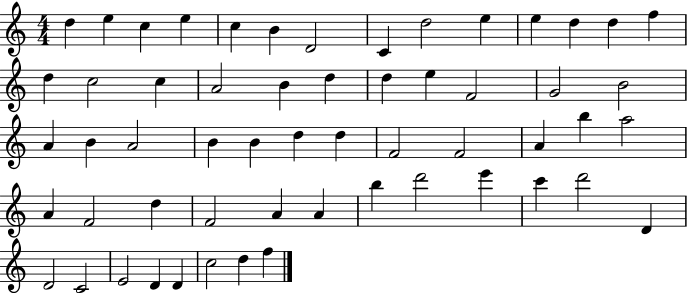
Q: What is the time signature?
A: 4/4